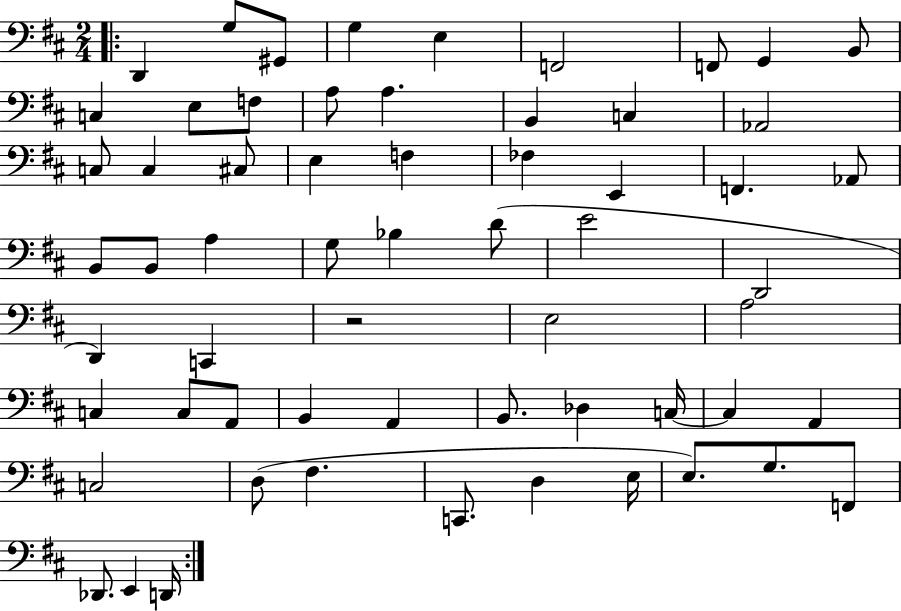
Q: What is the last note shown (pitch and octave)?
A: D2